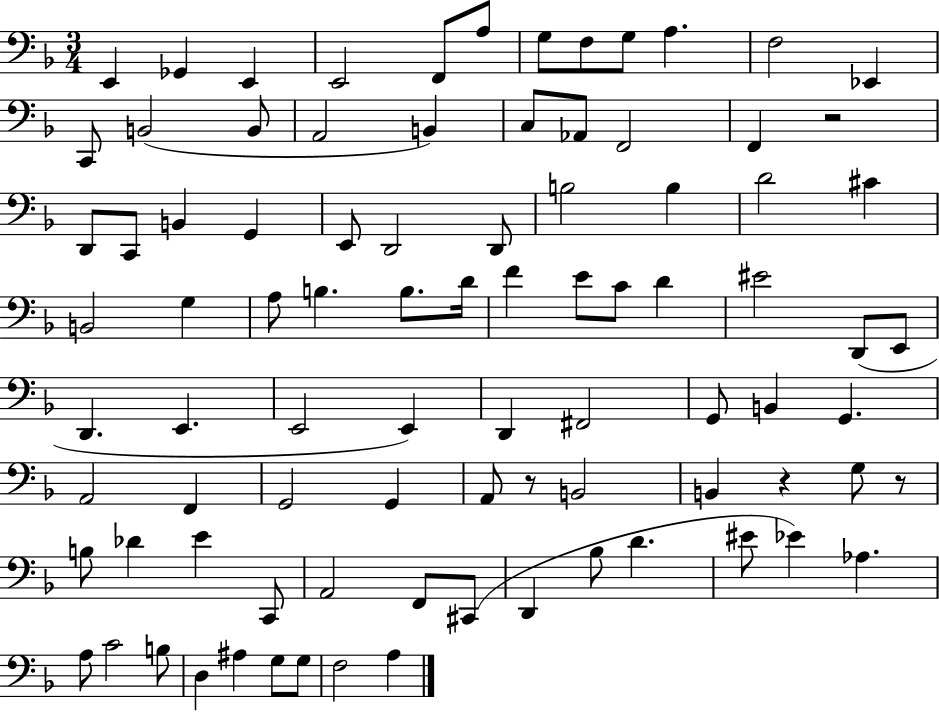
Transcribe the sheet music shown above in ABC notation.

X:1
T:
M:3/4
L:1/8
K:F clef=bass
E,,2 _G,,2 E,,2 | E,,4 F,, A, | G, F, G, A,3 | F,4 _E,,2 |
C,, (=B,,4 =B,, | A,,4 =B,,2) | C, _A,, F,,4 | F,,2 z4 |
D,, C,, =B,,2 G,,2 | E,, D,,4 D,, | =B,4 =B,2 | D4 ^C2 |
=B,,4 G,2 | A, =B,3 =B,3/2 D/2 | F2 E C D2 | ^E4 (D,, =E,, |
D,,3 E,,3 | E,,4 E,,2) | D,,2 ^F,,4 | G,, =B,,2 G,,3 |
A,,4 F,,2 | G,,4 G,,2 | A,, z =B,,4 | =B,,2 z2 G, z |
=B, _D2 E2 C,, | A,,4 F,, (^C,, | D,,2 B, D3 | ^E _E2) _A,3 |
A, C4 =B, | D,2 ^A,2 G, G, | F,4 A,2 |]